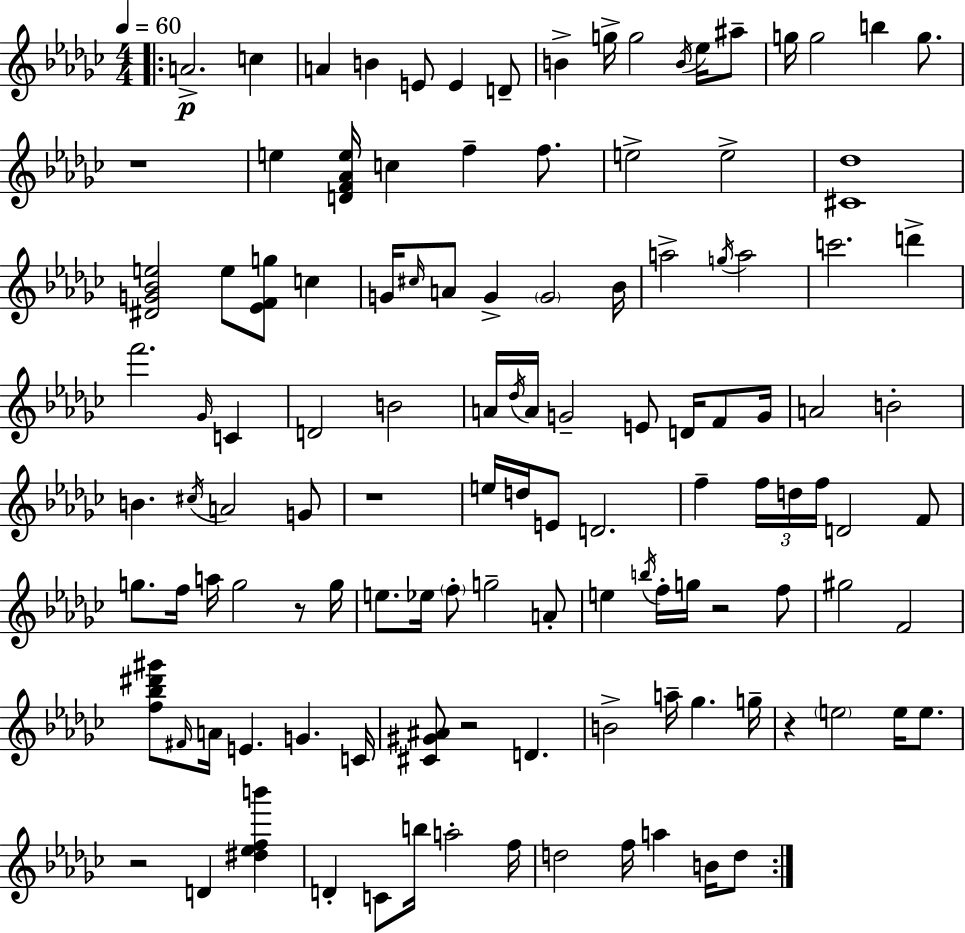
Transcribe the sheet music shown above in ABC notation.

X:1
T:
M:4/4
L:1/8
Q:1/4=60
K:Ebm
|: !p!!accent!=A6 =c2 | =A2 =B2 =E =E2 !tenuto!=D | !accent!=B2 !accent!=g/2 =g4 {/=B/2} e/2 !tenuto!^a | =g/2 =g4 =b2 =g3/2 |
z8 | =e2 [=DFA=e]/2 =c2 !tenuto!f2 f3/2 | !accent!=e4 !accent!=e4 | [^Cd]8 |
[^D=GB=e]4 =e [_EF=g] =c2 | =G/2 {^c/2} =A !accent!=G2 =G4 B/2 | !accent!=a4 {/=g/2} =a4 | =c'6 !accent!=d'2 |
f'6 {G/2} =C2 | =D4 =B4 | =A/2 {/d/2} =A/2 !tenuto!=G4 =E =D/2 F =G/2 | =A4 .=B4 |
=B3 {/^c/2} =A4 =G | z8 | =e/2 =d/2 =E =D6 | !tenuto!f2 (3f/2 =d/2 f/2 =D4 F |
=g3/2 f/2 =a/2 =g4 z =g/2 | =e3/2 _e/2 .f !tenuto!=g4 .=A | =e2 {/=b/2} .f/2 =g/2 z4 f | ^g4 F4 |
[fb^d'^g'] {^F/2} =A/2 =E3 =G3 =C/2 | [^C^G^A] z4 =D3 | !accent!=B4 !tenuto!=a/2 g3 !tenuto!=g/2 | z2 =e4 =e/2 =e3/2 |
z4 =D2 [^def=b']2 | .=D2 =C =b/2 .=a4 f/2 | =d4 f/2 =a2 =B/2 =d :|